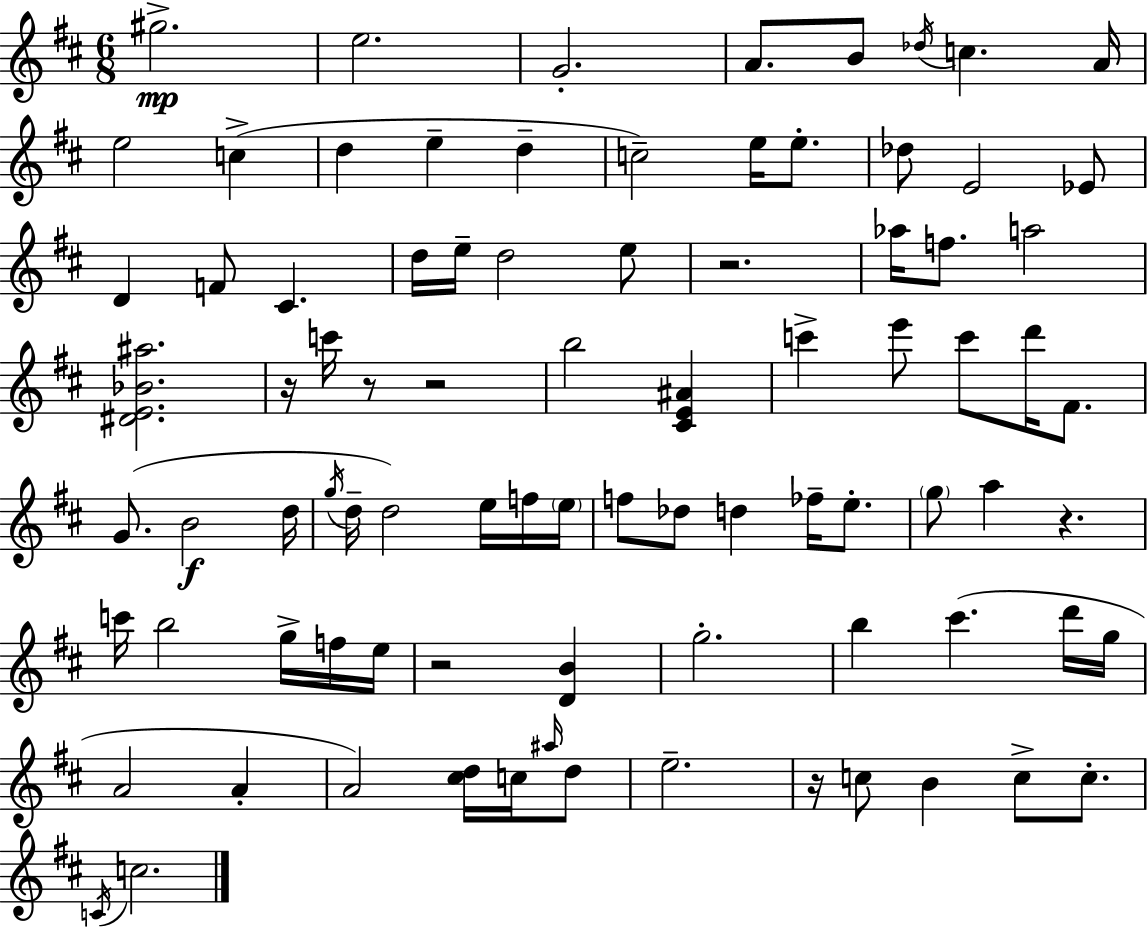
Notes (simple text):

G#5/h. E5/h. G4/h. A4/e. B4/e {Db5/s} C5/q. A4/s E5/h C5/q D5/q E5/q D5/q C5/h E5/s E5/e. Db5/e E4/h Eb4/e D4/q F4/e C#4/q. D5/s E5/s D5/h E5/e R/h. Ab5/s F5/e. A5/h [D#4,E4,Bb4,A#5]/h. R/s C6/s R/e R/h B5/h [C#4,E4,A#4]/q C6/q E6/e C6/e D6/s F#4/e. G4/e. B4/h D5/s {G5/s} D5/s D5/h E5/s F5/s E5/s F5/e Db5/e D5/q Fb5/s E5/e. G5/e A5/q R/q. C6/s B5/h G5/s F5/s E5/s R/h [D4,B4]/q G5/h. B5/q C#6/q. D6/s G5/s A4/h A4/q A4/h [C#5,D5]/s C5/s {A#5/s} D5/e E5/h. R/s C5/e B4/q C5/e C5/e. {C4/s} C5/h.